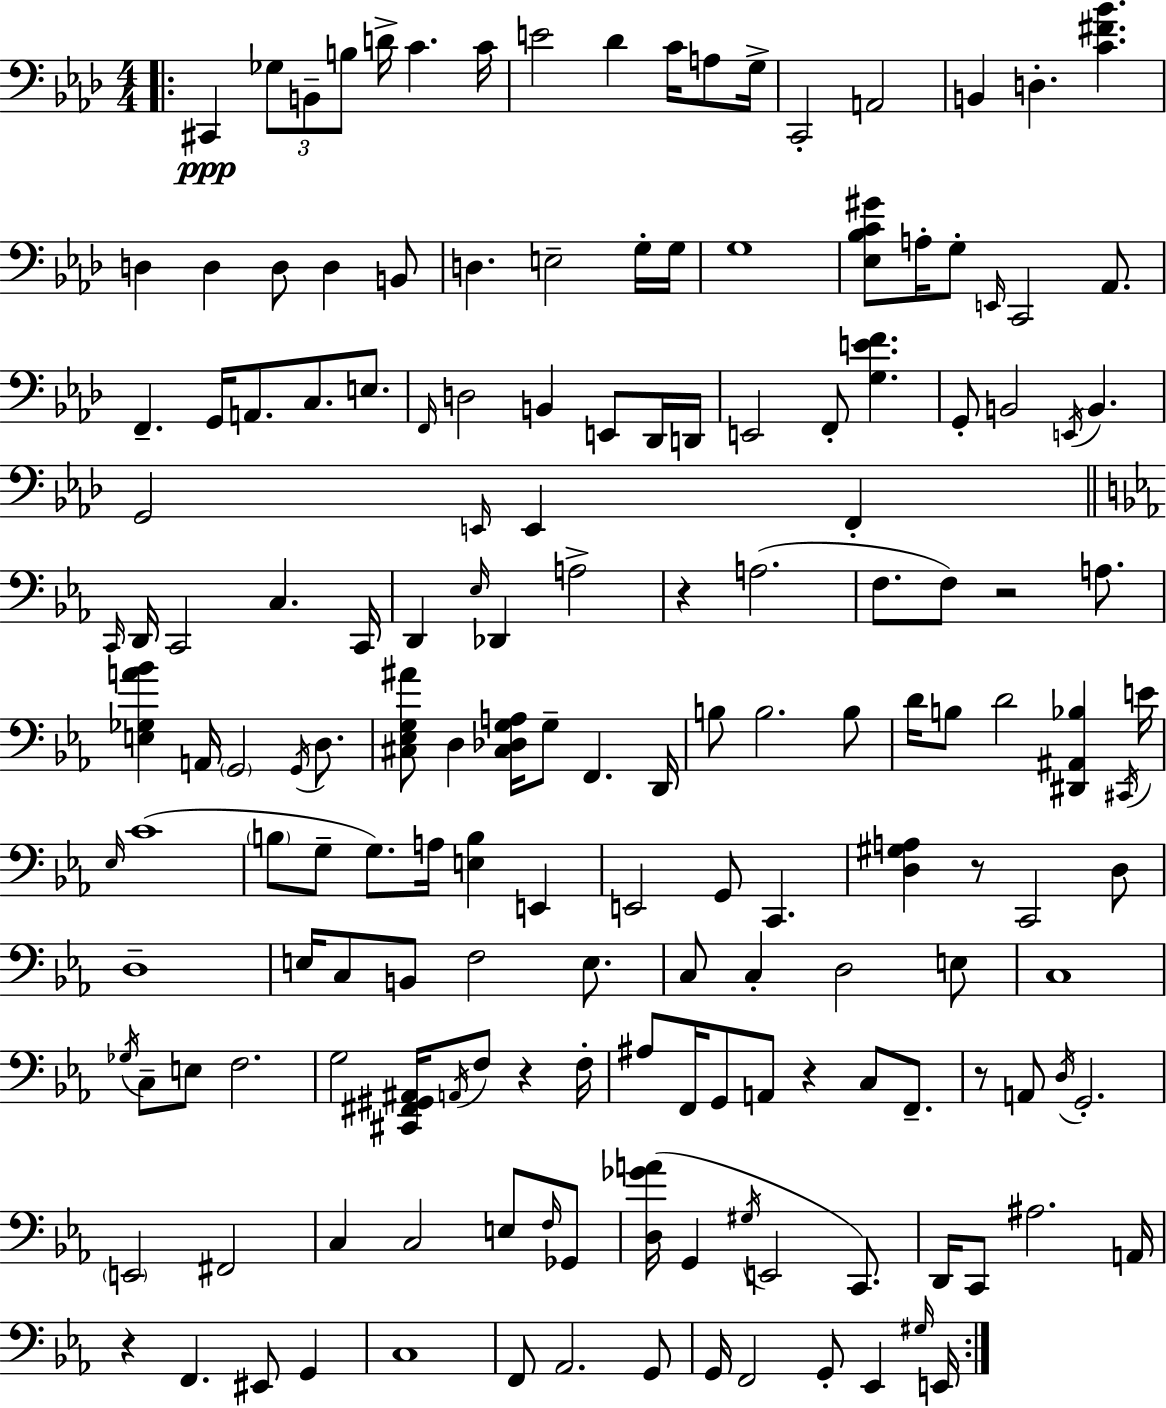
C#2/q 3(Gb3/e B2/e B3/e) D4/s C4/q. C4/s E4/h Db4/q C4/s A3/e G3/s C2/h A2/h B2/q D3/q. [C4,F#4,Bb4]/q. D3/q D3/q D3/e D3/q B2/e D3/q. E3/h G3/s G3/s G3/w [Eb3,Bb3,C4,G#4]/e A3/s G3/e {E2/s} C2/h Ab2/e. F2/q. G2/s A2/e. C3/e. E3/e. {F2/s} D3/h B2/q E2/e Db2/s D2/s E2/h F2/e [G3,E4,F4]/q. G2/e B2/h {E2/s} B2/q. G2/h {E2/s} E2/q F2/q {C2/s} D2/s C2/h C3/q. C2/s D2/q {Eb3/s} Db2/q A3/h R/q A3/h. F3/e. F3/e R/h A3/e. [E3,Gb3,A4,Bb4]/q A2/s G2/h {G2/s} D3/e. [C#3,Eb3,G3,A#4]/e D3/q [C#3,Db3,G3,A3]/s G3/e F2/q. D2/s B3/e B3/h. B3/e D4/s B3/e D4/h [D#2,A#2,Bb3]/q {C#2/s} E4/s {Eb3/s} C4/w B3/e G3/e G3/e. A3/s [E3,B3]/q E2/q E2/h G2/e C2/q. [D3,G#3,A3]/q R/e C2/h D3/e D3/w E3/s C3/e B2/e F3/h E3/e. C3/e C3/q D3/h E3/e C3/w {Gb3/s} C3/e E3/e F3/h. G3/h [C#2,F#2,G#2,A#2]/s {A2/s} F3/e R/q F3/s A#3/e F2/s G2/e A2/e R/q C3/e F2/e. R/e A2/e {D3/s} G2/h. E2/h F#2/h C3/q C3/h E3/e {F3/s} Gb2/e [D3,Gb4,A4]/s G2/q {G#3/s} E2/h C2/e. D2/s C2/e A#3/h. A2/s R/q F2/q. E#2/e G2/q C3/w F2/e Ab2/h. G2/e G2/s F2/h G2/e Eb2/q {G#3/s} E2/s